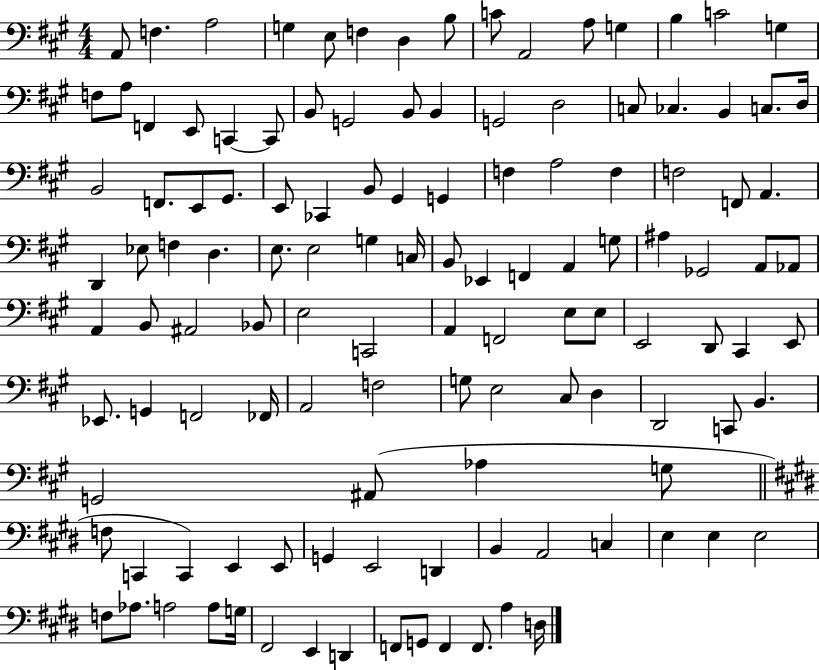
X:1
T:
M:4/4
L:1/8
K:A clef=bass
A,, =F,3 A,4 | =G,2 E, =F,2 D,2 B, | =C A,,4 A, =G,2 | B,2 =C4 =G,2 |
=F, A, =F,,2 E,, =C,,2- =C,, | B,, =G,,4 B,, B,,2 | =G,,4 D,4 | =C, _C,3 B,,2 =C,3/2 D,/2 |
B,,4 =F,,3/2 E,, G,,3/2 | E,, _C,,2 B,, G,,2 =G,,2 | =F,2 A,4 =F,2 | =F,4 =F,, A,,3 |
D,,2 _E, =F,2 D,3 | E,3/2 E,4 =G,2 =C,/2 | B,, _E,,2 =F,,2 A,,2 =G, | ^A,2 _G,,4 =A,, _A,, |
A,,2 B,, ^A,,4 _B,, | E,4 =C,,4 | A,,2 =F,,4 E, E, | E,,4 D,, C,,2 E,, |
_E,,3/2 =G,,2 =F,,4 _F,,/2 | A,,4 =F,4 | =G, E,4 C, D,2 | D,,4 =C,, B,,3 |
=G,,4 (^A,, _A,2 =G, ||
K:E clef=bass
=F, =C,,2 =C,,2) E,,2 E,, | =G,,2 E,,4 =D,,2 | B,,2 A,,4 =C,2 | E,2 E,2 E,4 |
=F, _A,3/2 =A,4 =A, =G,/2 | F,,4 E,,2 =D,,2 | =F,, =G,, =F,,2 =F,,3/2 A,2 =D,/2 |]